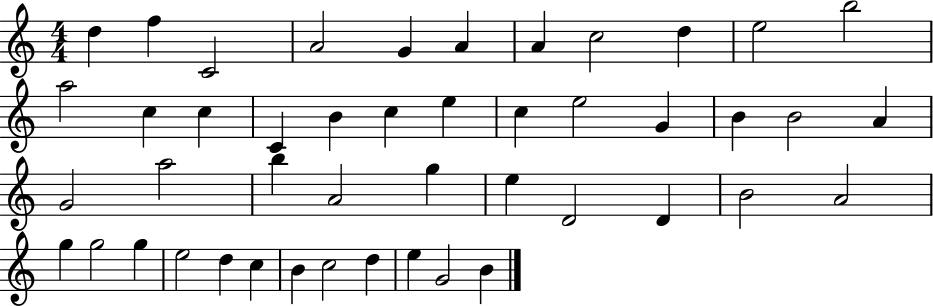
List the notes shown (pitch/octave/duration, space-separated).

D5/q F5/q C4/h A4/h G4/q A4/q A4/q C5/h D5/q E5/h B5/h A5/h C5/q C5/q C4/q B4/q C5/q E5/q C5/q E5/h G4/q B4/q B4/h A4/q G4/h A5/h B5/q A4/h G5/q E5/q D4/h D4/q B4/h A4/h G5/q G5/h G5/q E5/h D5/q C5/q B4/q C5/h D5/q E5/q G4/h B4/q